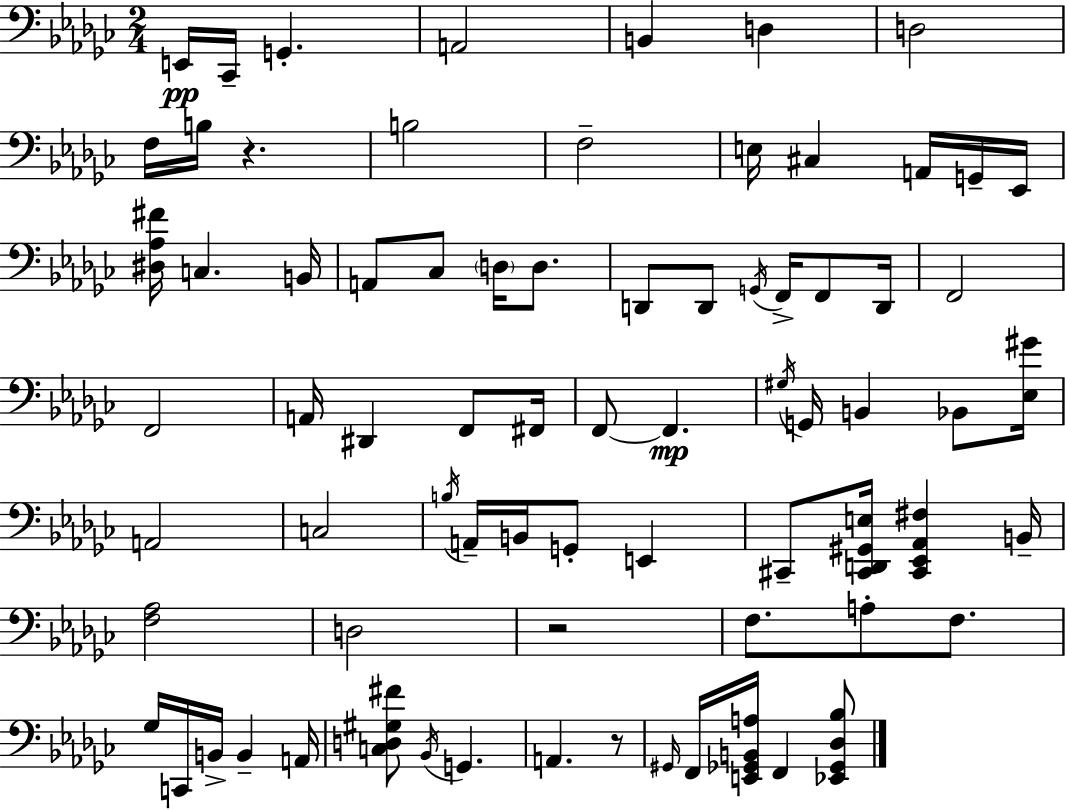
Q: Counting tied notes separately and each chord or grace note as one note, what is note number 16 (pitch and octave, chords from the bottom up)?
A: Eb2